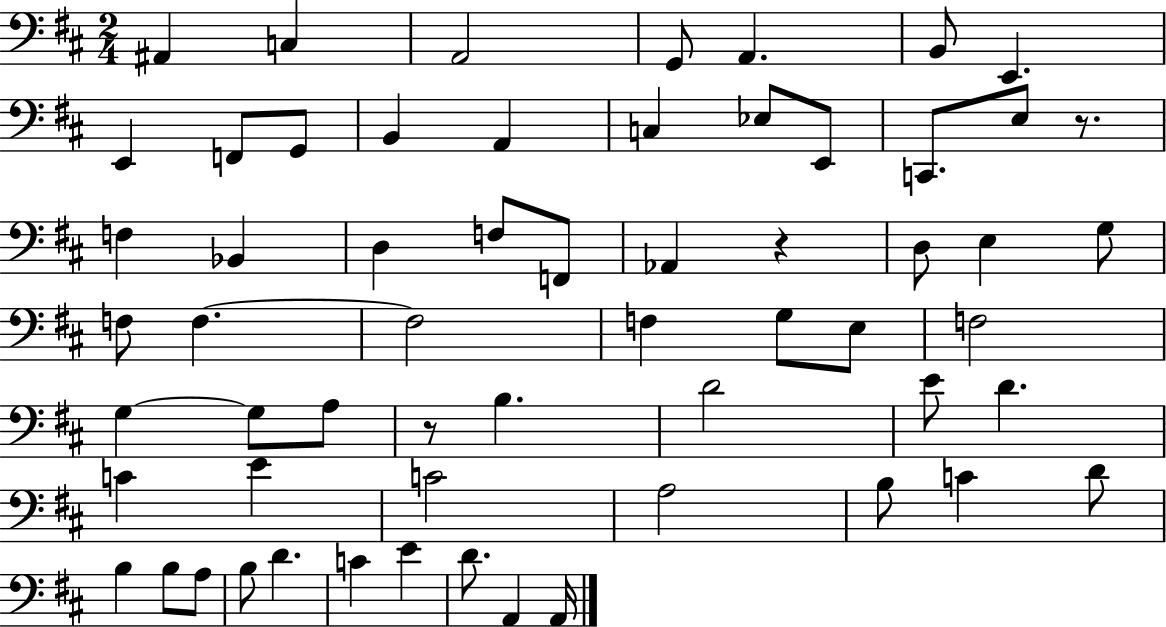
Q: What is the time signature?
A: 2/4